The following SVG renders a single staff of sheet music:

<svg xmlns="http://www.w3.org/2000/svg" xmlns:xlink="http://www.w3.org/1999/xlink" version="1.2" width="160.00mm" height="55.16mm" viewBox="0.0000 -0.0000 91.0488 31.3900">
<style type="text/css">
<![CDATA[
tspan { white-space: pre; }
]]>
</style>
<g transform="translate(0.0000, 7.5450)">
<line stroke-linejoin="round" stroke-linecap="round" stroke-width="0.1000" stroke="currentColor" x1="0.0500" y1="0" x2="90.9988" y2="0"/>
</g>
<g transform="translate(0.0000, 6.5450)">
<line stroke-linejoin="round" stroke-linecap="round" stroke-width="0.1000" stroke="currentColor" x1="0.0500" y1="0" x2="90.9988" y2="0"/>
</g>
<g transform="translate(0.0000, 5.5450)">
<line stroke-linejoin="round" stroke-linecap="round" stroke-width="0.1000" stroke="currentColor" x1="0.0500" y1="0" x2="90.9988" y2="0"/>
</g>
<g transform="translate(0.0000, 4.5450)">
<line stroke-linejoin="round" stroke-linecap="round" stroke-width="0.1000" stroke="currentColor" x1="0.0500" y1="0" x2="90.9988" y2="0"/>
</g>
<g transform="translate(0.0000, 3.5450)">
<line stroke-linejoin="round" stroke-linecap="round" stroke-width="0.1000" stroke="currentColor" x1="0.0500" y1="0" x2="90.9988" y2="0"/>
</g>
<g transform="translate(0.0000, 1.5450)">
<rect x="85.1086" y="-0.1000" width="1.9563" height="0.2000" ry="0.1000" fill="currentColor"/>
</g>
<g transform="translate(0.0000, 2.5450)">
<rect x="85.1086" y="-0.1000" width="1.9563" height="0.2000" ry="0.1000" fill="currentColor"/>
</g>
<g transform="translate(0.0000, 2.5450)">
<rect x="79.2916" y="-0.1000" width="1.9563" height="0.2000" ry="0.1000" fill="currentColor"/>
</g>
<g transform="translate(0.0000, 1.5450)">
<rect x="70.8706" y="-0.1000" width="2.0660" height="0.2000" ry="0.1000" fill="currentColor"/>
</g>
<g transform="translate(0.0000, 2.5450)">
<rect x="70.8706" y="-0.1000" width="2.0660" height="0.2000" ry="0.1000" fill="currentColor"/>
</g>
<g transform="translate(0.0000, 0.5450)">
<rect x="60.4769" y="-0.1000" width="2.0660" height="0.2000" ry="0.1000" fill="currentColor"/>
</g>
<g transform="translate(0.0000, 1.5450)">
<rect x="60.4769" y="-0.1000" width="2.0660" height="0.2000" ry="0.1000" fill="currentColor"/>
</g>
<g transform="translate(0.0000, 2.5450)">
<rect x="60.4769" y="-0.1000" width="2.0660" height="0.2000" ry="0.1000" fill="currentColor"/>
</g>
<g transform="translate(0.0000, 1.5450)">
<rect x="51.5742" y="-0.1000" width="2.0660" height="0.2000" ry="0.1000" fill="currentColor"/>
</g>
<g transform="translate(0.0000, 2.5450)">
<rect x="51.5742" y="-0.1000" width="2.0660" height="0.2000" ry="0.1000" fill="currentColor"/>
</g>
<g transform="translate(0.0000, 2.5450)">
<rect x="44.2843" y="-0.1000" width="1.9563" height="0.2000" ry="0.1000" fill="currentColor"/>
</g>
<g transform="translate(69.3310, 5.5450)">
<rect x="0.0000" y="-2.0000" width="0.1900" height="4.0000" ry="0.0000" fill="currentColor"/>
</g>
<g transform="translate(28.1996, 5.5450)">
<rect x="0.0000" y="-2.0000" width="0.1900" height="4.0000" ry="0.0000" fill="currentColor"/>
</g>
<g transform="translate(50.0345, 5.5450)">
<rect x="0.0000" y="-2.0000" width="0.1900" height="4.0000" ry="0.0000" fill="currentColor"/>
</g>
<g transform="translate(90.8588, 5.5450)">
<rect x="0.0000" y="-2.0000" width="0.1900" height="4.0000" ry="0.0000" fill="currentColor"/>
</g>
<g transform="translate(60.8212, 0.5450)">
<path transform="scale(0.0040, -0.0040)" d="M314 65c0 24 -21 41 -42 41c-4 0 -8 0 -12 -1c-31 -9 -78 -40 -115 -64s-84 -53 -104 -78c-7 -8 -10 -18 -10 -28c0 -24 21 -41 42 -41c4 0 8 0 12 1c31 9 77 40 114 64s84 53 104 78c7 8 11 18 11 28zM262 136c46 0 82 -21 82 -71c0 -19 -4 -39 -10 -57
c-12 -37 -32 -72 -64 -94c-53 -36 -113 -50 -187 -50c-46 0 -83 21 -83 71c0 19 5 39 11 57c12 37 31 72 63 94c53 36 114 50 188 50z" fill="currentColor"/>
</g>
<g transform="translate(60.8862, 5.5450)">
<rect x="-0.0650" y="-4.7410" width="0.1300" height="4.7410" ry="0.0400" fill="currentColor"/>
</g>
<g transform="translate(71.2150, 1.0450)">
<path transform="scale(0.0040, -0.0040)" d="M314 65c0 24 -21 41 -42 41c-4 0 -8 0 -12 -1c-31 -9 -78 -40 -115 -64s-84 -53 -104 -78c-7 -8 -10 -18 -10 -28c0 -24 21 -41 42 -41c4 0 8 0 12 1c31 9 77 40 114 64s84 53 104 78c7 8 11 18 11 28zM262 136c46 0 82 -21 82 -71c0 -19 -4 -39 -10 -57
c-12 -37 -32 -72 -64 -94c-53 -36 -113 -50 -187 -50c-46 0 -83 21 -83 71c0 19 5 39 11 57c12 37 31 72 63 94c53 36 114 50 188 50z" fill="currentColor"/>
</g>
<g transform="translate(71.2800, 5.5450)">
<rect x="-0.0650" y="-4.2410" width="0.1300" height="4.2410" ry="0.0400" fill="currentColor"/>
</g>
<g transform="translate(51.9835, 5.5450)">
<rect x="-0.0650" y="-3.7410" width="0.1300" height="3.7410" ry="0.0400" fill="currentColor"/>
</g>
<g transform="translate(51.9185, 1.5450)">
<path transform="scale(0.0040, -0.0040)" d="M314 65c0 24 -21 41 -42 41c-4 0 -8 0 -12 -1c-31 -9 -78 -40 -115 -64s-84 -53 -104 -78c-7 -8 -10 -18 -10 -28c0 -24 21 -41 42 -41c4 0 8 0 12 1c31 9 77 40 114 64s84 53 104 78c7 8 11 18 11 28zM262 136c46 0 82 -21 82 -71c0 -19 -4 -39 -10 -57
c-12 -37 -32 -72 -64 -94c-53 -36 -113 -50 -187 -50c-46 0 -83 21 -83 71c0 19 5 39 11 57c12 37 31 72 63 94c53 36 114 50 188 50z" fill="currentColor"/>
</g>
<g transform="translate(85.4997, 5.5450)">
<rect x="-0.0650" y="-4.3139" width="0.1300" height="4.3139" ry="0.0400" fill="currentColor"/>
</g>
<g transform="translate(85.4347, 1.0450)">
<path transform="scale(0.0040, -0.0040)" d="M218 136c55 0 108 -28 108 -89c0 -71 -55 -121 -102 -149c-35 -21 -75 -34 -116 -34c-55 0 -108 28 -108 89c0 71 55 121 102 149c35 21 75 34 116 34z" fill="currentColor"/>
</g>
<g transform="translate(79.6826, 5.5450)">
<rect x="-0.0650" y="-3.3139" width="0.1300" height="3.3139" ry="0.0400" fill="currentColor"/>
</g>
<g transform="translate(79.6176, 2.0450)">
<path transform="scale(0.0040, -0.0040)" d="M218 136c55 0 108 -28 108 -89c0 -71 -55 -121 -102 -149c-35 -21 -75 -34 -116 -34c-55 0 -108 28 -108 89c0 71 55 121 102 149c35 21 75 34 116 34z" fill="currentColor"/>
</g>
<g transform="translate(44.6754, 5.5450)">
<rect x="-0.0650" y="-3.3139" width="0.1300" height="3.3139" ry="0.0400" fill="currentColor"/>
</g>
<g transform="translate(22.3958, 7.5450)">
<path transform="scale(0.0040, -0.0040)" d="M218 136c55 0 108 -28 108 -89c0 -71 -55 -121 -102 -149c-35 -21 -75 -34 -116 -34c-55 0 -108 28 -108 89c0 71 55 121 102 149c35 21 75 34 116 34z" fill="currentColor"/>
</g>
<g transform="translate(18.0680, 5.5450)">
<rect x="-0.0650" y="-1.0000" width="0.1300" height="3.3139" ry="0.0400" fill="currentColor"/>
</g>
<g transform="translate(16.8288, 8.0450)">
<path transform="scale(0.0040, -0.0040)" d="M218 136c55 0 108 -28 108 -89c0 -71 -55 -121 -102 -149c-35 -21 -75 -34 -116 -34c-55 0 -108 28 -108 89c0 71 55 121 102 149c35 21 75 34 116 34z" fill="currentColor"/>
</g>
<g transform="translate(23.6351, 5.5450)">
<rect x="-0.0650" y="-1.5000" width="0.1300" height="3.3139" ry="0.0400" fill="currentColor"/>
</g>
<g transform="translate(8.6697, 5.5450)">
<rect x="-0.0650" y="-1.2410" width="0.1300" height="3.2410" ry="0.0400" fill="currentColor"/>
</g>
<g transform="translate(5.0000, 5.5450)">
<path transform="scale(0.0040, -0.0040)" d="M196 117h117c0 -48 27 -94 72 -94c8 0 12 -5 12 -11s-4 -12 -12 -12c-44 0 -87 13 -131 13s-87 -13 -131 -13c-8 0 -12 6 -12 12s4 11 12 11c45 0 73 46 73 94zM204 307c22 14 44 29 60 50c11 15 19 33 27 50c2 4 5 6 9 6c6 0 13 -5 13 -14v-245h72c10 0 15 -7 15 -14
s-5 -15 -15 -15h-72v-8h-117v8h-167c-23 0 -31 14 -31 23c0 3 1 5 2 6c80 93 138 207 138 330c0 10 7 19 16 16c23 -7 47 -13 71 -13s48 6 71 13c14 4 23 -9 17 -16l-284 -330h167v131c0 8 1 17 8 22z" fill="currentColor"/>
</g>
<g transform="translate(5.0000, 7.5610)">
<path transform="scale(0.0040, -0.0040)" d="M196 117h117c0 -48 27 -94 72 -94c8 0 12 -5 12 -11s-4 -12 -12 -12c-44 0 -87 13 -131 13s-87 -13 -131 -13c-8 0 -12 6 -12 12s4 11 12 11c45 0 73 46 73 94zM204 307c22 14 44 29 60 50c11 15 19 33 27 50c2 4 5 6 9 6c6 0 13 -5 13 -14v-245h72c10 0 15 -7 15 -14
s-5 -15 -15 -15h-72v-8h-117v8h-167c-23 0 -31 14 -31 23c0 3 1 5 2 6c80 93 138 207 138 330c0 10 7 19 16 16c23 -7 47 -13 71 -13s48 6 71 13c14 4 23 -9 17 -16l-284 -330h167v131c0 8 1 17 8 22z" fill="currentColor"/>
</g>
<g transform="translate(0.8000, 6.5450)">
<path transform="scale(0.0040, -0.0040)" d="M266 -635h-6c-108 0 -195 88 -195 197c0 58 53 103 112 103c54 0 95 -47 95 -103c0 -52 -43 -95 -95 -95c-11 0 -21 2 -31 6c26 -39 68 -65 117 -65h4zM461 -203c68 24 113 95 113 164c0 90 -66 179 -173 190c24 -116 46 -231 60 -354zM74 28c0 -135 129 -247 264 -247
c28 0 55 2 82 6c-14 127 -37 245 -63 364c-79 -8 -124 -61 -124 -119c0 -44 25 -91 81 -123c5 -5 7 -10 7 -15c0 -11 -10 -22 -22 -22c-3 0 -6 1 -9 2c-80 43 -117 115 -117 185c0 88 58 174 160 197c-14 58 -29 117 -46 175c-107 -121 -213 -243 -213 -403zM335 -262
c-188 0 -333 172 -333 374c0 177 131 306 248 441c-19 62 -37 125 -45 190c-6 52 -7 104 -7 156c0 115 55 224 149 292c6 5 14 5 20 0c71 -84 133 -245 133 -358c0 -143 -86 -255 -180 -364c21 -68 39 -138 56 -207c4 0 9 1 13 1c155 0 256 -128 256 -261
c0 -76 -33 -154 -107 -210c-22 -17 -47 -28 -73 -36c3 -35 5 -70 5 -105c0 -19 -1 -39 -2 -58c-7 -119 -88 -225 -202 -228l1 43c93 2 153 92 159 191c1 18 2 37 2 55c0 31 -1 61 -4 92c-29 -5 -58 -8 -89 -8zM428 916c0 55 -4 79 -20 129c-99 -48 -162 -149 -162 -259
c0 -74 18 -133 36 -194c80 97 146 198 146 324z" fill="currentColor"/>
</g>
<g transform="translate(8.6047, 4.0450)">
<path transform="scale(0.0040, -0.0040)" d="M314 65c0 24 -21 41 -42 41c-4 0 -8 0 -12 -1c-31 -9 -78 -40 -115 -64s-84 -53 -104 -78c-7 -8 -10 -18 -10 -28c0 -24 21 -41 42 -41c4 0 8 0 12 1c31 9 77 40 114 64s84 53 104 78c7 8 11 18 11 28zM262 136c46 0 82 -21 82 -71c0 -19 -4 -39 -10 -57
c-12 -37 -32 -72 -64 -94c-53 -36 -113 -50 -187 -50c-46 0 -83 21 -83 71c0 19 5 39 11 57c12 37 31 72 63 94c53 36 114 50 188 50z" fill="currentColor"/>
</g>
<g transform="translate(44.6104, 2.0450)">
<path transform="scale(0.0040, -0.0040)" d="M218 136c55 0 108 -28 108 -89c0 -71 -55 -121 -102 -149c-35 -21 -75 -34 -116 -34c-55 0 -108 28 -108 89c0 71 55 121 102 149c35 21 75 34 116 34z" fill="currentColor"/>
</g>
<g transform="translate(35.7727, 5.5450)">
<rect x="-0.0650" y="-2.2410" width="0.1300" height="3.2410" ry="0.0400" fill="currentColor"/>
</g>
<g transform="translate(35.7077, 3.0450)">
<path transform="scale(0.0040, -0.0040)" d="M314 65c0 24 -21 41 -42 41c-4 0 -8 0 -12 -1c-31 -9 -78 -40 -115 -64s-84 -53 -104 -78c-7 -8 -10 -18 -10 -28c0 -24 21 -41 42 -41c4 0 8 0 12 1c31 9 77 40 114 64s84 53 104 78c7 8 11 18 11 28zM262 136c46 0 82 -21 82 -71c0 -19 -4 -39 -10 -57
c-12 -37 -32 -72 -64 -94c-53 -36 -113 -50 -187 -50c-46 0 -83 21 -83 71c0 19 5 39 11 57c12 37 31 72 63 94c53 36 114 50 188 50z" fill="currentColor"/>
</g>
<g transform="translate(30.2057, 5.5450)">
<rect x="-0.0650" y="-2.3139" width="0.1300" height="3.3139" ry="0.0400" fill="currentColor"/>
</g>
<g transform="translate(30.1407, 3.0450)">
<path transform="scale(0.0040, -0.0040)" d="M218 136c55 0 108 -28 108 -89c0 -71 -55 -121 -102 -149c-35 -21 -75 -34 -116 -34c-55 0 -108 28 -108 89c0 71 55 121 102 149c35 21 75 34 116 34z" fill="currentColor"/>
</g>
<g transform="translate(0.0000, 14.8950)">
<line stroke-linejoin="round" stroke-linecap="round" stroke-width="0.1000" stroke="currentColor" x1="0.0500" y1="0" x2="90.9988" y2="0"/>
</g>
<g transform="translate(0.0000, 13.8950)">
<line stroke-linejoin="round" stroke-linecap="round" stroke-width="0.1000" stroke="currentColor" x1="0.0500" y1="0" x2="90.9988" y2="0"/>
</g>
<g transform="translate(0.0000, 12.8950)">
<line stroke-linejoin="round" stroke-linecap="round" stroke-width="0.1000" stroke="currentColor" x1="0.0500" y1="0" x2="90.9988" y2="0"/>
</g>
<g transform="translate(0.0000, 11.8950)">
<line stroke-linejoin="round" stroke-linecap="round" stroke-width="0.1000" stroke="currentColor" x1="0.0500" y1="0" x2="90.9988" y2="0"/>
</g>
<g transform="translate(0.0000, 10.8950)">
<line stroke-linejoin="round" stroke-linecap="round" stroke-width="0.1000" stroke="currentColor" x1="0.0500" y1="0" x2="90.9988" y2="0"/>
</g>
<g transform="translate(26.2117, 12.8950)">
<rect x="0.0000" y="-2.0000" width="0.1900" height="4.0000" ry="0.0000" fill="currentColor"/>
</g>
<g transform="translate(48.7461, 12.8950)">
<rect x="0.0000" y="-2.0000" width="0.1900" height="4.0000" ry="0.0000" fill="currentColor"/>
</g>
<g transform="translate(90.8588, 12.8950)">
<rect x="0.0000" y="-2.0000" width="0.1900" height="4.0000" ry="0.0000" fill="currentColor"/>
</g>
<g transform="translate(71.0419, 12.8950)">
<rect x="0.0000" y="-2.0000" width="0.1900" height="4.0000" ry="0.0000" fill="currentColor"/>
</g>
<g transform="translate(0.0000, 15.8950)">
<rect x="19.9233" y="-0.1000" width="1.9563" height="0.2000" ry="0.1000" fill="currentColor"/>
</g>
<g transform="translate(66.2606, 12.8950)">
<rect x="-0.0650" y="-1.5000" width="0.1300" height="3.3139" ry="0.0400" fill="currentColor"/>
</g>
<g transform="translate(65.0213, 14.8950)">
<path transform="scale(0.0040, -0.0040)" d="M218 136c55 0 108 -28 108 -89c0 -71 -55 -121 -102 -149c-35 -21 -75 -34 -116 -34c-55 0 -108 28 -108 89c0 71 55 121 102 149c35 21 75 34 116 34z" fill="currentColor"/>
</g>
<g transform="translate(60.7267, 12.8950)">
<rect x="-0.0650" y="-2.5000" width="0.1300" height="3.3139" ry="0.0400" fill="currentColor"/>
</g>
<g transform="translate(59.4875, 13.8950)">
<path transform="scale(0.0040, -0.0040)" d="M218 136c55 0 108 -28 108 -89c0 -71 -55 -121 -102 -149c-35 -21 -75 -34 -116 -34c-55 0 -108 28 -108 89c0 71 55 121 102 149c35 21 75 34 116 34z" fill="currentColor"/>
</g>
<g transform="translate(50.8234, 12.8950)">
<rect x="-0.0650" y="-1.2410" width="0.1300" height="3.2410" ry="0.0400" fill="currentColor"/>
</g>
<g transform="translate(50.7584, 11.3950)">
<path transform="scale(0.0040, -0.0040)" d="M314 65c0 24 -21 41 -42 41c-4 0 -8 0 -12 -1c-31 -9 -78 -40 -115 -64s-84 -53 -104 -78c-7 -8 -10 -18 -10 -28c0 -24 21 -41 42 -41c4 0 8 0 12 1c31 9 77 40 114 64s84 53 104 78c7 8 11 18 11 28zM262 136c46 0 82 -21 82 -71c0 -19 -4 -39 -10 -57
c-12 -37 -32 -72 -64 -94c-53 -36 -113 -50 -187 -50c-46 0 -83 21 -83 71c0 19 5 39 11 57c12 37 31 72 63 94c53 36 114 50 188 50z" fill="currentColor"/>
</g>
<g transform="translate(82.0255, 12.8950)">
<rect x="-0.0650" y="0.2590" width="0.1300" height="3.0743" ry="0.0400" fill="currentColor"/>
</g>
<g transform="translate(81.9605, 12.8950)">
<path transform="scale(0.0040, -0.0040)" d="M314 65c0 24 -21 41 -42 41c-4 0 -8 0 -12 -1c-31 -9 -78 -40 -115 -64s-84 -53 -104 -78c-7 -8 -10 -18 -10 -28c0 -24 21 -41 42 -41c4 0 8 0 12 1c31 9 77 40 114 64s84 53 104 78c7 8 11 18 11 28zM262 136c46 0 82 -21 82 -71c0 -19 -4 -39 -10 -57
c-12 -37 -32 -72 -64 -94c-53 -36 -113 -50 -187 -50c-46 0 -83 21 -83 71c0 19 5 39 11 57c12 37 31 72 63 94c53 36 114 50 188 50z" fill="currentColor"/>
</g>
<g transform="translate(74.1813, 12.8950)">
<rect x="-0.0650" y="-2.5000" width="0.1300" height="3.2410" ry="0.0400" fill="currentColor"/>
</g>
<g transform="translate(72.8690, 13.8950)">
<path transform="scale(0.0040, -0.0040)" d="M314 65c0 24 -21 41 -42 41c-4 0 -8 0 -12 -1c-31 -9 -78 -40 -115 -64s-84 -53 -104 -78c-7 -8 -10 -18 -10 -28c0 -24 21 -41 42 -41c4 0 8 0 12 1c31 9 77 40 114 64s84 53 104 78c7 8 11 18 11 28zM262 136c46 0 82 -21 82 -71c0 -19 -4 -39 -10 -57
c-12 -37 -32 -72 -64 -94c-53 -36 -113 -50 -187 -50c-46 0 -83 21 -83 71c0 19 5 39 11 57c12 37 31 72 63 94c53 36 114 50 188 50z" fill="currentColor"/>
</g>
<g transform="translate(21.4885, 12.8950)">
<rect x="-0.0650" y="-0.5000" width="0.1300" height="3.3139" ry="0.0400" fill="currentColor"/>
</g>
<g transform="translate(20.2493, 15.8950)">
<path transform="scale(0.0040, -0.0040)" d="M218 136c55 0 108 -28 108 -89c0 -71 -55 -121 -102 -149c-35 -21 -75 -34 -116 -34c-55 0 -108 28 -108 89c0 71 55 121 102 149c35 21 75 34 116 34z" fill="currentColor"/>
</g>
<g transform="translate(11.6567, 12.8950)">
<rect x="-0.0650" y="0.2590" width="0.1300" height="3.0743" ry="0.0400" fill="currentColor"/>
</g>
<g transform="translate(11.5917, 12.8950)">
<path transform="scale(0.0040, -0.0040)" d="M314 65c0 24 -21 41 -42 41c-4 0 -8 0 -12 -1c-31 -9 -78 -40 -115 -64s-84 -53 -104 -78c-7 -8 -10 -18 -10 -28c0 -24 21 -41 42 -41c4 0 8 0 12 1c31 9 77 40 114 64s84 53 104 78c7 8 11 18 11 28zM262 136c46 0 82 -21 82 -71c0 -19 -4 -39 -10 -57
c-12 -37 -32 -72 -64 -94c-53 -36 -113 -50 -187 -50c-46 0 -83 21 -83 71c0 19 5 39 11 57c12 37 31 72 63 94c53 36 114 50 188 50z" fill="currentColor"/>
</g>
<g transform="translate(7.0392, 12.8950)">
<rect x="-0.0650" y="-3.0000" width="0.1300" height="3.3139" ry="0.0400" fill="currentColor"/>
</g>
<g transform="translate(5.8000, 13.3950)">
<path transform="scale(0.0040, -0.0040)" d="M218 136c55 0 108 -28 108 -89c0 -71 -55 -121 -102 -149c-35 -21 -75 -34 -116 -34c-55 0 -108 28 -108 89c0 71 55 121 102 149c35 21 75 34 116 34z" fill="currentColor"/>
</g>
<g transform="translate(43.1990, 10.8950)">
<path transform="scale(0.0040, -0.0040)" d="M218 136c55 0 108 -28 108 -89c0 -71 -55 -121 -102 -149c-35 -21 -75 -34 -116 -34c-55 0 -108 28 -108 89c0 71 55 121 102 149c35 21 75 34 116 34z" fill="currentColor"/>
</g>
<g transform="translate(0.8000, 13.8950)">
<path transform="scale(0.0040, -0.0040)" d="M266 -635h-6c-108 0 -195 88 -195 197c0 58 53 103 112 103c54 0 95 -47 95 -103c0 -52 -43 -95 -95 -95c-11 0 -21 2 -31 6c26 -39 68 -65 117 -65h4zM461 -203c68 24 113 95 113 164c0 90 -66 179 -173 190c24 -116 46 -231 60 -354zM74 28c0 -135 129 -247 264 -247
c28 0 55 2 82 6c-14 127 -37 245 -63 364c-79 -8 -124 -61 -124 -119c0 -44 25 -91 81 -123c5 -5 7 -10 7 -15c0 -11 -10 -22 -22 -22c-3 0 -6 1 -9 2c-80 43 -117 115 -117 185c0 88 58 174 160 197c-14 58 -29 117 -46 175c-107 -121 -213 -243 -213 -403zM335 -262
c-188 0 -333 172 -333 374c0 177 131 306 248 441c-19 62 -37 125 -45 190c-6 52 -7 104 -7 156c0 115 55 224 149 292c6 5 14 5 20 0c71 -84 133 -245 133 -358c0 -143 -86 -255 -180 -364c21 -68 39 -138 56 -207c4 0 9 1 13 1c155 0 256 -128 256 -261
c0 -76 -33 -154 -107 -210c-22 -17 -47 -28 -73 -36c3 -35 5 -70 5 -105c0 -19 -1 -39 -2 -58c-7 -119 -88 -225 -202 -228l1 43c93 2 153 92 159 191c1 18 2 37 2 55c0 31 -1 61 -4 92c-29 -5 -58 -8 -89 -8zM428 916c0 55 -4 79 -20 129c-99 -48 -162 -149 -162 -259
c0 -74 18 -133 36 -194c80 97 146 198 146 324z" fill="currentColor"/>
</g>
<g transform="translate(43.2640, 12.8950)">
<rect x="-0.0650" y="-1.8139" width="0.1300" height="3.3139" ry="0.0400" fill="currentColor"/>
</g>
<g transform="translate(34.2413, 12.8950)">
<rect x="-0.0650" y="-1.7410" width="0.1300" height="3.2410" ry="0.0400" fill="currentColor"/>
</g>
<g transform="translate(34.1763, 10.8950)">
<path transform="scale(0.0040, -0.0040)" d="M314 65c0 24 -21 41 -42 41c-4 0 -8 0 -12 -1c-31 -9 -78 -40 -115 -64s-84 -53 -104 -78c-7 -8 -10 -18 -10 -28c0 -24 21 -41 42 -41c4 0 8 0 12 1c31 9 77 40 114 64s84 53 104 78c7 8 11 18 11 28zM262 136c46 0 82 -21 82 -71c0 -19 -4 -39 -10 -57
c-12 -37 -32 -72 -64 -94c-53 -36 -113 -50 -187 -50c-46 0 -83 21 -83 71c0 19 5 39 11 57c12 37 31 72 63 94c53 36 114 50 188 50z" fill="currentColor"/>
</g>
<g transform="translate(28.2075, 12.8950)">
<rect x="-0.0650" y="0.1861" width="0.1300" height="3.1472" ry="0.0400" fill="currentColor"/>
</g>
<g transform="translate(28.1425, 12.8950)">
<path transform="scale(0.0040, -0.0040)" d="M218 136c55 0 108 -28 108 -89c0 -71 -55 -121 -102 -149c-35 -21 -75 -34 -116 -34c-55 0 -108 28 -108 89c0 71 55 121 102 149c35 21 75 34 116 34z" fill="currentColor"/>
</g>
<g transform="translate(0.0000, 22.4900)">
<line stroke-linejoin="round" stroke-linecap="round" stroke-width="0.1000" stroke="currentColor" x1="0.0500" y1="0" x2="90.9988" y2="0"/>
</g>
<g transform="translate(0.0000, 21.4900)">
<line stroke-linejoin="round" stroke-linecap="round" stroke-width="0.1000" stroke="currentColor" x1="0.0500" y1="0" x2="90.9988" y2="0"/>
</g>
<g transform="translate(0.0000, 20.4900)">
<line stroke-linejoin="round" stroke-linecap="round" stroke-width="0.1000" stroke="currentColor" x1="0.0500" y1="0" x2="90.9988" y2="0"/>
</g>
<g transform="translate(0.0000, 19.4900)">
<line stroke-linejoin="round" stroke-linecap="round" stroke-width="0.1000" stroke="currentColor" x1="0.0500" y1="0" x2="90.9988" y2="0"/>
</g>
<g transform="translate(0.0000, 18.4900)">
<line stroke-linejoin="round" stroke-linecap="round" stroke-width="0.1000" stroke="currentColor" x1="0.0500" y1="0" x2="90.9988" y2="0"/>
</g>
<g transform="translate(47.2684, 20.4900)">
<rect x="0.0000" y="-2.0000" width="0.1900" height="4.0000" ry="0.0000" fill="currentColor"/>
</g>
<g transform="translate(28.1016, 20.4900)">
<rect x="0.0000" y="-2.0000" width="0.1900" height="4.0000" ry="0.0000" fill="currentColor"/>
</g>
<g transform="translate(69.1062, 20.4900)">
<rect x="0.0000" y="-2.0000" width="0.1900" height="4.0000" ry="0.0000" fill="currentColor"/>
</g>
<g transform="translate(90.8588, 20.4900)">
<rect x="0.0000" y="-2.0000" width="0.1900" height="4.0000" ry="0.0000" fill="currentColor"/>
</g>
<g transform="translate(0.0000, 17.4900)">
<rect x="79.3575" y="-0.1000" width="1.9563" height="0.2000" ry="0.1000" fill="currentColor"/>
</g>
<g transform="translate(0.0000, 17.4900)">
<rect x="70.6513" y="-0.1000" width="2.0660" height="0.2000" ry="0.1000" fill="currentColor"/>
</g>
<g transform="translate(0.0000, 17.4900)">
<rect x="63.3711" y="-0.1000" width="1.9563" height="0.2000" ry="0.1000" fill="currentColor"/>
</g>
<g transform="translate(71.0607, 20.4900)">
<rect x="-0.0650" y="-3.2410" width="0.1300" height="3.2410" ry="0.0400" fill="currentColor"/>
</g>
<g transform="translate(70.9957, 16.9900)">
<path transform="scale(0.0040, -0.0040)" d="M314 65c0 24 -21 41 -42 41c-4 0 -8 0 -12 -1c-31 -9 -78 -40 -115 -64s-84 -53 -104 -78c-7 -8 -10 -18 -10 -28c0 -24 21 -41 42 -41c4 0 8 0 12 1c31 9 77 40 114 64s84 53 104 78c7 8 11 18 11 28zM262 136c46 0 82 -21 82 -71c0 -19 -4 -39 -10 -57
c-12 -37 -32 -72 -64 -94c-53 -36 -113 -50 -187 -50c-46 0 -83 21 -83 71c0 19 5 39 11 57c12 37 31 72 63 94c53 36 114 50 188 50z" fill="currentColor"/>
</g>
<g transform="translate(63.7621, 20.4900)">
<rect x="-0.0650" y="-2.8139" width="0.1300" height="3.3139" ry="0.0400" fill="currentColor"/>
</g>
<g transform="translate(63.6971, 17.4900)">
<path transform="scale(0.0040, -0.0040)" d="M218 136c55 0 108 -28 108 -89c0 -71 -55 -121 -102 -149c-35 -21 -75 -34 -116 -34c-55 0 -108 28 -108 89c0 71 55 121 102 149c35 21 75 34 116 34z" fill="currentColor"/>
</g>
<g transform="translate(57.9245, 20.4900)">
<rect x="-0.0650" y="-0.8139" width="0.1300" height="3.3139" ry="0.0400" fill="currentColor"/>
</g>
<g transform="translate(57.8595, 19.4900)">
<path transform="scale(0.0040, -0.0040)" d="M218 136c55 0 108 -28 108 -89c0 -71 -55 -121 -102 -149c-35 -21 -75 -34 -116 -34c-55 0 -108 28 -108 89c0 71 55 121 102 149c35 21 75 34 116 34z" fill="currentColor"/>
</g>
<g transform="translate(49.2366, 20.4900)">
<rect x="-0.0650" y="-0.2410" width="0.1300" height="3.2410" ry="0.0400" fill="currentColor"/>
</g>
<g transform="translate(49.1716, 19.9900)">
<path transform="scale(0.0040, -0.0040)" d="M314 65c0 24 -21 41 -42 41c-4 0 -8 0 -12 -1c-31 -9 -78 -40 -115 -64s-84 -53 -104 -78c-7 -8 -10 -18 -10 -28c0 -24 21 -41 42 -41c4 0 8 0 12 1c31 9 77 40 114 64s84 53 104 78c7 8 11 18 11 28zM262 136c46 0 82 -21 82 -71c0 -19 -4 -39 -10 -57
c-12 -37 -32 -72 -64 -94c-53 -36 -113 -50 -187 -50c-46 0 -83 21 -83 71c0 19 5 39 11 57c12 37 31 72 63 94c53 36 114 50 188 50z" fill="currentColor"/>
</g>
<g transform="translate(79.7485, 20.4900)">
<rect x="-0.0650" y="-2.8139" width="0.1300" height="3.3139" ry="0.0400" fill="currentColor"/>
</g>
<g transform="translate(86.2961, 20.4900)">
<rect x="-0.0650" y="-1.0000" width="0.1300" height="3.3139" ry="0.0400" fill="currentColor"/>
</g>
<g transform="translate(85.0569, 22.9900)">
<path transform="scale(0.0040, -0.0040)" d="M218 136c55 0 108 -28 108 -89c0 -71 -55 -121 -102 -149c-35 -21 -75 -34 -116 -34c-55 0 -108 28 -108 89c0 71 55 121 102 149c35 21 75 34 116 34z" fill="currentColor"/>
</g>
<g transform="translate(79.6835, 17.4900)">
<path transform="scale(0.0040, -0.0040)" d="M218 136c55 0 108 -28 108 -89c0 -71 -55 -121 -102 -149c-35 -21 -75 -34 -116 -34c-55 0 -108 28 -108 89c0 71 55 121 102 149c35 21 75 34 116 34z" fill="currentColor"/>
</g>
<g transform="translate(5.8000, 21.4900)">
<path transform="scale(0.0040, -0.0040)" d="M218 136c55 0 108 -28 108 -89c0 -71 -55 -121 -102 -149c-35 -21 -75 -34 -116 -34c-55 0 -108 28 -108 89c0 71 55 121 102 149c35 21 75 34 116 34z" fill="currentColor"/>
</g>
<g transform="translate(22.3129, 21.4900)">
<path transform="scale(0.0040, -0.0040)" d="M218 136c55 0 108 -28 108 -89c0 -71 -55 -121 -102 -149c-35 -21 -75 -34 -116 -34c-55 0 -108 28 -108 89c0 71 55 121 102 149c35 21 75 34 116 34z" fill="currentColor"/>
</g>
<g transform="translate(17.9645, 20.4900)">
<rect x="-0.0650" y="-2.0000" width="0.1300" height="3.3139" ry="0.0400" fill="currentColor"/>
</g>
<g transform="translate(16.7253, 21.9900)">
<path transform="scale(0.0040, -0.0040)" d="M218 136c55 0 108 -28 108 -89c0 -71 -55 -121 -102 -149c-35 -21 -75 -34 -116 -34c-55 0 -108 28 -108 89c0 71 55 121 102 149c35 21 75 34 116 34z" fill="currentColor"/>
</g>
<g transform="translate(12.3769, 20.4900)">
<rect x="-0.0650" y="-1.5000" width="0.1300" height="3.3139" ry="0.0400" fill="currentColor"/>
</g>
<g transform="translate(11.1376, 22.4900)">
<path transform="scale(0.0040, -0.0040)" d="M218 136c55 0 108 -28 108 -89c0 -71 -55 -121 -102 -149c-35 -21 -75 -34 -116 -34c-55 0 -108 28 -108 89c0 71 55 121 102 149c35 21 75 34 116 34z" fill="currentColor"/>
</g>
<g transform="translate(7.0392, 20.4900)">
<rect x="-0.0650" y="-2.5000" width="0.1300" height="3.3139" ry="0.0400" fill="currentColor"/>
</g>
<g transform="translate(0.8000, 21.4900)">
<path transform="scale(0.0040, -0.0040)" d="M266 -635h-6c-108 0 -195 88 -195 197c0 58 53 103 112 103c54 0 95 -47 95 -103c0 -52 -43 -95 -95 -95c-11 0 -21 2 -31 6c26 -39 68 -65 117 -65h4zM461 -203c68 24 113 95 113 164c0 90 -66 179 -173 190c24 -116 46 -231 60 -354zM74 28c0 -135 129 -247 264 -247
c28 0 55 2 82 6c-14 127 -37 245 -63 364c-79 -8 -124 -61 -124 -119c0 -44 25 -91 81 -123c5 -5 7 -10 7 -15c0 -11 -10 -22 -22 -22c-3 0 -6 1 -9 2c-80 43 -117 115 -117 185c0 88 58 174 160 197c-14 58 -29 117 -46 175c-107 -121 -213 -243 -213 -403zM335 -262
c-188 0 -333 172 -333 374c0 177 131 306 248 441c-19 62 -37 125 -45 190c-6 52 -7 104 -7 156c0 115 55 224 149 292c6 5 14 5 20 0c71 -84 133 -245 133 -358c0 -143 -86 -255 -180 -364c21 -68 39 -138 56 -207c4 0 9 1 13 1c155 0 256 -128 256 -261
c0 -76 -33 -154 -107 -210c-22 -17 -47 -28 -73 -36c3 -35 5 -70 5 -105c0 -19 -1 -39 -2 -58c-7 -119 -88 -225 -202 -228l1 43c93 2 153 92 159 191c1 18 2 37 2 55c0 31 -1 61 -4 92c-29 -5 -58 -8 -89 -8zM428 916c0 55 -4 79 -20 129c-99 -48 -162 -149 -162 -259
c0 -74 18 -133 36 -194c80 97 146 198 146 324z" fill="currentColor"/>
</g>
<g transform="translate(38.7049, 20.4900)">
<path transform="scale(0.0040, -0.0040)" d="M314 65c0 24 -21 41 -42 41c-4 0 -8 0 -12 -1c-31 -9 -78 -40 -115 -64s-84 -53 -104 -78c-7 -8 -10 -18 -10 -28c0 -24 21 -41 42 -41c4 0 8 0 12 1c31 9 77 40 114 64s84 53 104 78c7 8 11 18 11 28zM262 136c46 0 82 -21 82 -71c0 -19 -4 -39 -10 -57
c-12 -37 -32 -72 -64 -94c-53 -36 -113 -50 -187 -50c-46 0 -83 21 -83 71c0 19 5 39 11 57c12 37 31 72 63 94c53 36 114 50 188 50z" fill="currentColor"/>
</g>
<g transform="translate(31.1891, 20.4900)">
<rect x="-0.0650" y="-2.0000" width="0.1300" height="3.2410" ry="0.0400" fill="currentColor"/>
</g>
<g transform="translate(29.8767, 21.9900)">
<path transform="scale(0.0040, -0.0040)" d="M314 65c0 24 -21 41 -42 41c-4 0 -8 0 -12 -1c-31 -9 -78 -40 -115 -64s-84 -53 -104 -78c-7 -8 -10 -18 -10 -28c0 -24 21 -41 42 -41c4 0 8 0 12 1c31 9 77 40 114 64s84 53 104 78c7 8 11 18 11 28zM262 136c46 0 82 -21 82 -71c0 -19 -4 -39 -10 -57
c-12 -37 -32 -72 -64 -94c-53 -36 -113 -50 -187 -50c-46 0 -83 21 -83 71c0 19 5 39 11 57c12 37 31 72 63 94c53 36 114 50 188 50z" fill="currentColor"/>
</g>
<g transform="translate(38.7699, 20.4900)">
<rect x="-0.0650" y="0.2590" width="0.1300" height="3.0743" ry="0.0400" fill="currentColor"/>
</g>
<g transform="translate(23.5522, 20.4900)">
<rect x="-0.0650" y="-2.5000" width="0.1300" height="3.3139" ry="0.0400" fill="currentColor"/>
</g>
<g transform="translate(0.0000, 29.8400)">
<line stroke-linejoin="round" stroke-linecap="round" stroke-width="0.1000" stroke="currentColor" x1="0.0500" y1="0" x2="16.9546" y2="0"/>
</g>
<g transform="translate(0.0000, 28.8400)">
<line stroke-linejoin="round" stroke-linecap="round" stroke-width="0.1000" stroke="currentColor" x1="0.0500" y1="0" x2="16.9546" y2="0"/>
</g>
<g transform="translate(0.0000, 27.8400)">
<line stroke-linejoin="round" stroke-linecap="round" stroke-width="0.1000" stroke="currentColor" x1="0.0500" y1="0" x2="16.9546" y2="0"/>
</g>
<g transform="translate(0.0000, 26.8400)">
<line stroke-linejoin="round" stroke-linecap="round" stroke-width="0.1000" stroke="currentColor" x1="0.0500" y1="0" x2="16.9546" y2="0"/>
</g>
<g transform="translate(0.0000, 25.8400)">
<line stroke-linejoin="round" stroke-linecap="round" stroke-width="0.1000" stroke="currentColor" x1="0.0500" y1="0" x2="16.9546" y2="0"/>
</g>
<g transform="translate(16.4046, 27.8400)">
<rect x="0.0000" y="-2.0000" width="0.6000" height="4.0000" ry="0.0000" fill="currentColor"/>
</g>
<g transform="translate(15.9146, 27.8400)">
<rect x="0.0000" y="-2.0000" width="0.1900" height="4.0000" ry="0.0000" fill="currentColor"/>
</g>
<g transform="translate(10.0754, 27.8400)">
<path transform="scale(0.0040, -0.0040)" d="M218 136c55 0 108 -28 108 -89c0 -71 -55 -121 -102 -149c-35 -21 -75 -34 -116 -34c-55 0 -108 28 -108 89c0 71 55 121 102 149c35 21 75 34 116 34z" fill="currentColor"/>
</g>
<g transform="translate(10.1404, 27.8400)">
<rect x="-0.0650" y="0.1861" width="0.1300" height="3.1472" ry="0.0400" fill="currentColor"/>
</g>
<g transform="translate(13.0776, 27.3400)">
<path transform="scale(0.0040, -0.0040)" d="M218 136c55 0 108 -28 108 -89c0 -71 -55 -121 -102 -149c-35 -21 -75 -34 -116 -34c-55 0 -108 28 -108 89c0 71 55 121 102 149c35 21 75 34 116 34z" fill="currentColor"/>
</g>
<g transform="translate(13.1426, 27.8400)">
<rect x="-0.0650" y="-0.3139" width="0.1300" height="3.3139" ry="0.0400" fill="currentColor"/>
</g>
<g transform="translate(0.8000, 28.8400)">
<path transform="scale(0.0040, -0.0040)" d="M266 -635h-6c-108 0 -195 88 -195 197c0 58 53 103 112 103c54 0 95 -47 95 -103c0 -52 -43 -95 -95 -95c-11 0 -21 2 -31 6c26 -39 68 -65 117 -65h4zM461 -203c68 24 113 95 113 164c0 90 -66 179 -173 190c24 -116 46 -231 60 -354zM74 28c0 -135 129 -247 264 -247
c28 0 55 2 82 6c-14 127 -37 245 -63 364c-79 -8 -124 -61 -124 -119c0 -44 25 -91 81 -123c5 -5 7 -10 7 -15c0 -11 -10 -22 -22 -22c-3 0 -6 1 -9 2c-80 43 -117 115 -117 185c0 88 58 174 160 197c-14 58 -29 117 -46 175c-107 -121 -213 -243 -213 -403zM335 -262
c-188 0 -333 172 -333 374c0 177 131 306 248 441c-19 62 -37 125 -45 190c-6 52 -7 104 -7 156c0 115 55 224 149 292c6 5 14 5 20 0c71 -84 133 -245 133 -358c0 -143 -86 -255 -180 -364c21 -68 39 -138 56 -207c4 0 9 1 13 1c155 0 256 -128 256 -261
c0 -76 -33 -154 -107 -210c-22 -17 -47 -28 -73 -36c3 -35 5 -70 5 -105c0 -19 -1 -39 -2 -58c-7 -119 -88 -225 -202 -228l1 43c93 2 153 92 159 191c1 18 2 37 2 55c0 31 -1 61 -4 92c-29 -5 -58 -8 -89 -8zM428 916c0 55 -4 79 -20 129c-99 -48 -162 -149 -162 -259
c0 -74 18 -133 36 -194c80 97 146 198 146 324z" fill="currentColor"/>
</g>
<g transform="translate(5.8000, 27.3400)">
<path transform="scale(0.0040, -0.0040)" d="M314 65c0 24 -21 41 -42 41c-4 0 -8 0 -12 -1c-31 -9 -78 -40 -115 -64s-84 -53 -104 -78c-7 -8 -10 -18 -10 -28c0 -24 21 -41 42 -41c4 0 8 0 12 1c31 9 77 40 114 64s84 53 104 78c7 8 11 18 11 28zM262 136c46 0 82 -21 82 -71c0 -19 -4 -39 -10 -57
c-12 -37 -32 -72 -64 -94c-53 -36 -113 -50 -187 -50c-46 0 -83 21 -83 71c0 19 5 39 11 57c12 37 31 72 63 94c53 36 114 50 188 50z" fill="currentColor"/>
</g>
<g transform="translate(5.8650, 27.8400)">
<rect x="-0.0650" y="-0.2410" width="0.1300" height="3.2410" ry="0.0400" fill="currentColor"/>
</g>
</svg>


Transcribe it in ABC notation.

X:1
T:
M:4/4
L:1/8
K:C
e4 D2 E2 | g2 g4 b2 | c'4 e'4 | d'4 b2 d'2 |
A2 B4 C2 | B2 f4 f2 | e4 G2 E2 | G4 B4 |
G2 E2 F2 G2 | F4 B4 | c4 d2 a2 | b4 a2 D2 |
c4 B2 c2 |]